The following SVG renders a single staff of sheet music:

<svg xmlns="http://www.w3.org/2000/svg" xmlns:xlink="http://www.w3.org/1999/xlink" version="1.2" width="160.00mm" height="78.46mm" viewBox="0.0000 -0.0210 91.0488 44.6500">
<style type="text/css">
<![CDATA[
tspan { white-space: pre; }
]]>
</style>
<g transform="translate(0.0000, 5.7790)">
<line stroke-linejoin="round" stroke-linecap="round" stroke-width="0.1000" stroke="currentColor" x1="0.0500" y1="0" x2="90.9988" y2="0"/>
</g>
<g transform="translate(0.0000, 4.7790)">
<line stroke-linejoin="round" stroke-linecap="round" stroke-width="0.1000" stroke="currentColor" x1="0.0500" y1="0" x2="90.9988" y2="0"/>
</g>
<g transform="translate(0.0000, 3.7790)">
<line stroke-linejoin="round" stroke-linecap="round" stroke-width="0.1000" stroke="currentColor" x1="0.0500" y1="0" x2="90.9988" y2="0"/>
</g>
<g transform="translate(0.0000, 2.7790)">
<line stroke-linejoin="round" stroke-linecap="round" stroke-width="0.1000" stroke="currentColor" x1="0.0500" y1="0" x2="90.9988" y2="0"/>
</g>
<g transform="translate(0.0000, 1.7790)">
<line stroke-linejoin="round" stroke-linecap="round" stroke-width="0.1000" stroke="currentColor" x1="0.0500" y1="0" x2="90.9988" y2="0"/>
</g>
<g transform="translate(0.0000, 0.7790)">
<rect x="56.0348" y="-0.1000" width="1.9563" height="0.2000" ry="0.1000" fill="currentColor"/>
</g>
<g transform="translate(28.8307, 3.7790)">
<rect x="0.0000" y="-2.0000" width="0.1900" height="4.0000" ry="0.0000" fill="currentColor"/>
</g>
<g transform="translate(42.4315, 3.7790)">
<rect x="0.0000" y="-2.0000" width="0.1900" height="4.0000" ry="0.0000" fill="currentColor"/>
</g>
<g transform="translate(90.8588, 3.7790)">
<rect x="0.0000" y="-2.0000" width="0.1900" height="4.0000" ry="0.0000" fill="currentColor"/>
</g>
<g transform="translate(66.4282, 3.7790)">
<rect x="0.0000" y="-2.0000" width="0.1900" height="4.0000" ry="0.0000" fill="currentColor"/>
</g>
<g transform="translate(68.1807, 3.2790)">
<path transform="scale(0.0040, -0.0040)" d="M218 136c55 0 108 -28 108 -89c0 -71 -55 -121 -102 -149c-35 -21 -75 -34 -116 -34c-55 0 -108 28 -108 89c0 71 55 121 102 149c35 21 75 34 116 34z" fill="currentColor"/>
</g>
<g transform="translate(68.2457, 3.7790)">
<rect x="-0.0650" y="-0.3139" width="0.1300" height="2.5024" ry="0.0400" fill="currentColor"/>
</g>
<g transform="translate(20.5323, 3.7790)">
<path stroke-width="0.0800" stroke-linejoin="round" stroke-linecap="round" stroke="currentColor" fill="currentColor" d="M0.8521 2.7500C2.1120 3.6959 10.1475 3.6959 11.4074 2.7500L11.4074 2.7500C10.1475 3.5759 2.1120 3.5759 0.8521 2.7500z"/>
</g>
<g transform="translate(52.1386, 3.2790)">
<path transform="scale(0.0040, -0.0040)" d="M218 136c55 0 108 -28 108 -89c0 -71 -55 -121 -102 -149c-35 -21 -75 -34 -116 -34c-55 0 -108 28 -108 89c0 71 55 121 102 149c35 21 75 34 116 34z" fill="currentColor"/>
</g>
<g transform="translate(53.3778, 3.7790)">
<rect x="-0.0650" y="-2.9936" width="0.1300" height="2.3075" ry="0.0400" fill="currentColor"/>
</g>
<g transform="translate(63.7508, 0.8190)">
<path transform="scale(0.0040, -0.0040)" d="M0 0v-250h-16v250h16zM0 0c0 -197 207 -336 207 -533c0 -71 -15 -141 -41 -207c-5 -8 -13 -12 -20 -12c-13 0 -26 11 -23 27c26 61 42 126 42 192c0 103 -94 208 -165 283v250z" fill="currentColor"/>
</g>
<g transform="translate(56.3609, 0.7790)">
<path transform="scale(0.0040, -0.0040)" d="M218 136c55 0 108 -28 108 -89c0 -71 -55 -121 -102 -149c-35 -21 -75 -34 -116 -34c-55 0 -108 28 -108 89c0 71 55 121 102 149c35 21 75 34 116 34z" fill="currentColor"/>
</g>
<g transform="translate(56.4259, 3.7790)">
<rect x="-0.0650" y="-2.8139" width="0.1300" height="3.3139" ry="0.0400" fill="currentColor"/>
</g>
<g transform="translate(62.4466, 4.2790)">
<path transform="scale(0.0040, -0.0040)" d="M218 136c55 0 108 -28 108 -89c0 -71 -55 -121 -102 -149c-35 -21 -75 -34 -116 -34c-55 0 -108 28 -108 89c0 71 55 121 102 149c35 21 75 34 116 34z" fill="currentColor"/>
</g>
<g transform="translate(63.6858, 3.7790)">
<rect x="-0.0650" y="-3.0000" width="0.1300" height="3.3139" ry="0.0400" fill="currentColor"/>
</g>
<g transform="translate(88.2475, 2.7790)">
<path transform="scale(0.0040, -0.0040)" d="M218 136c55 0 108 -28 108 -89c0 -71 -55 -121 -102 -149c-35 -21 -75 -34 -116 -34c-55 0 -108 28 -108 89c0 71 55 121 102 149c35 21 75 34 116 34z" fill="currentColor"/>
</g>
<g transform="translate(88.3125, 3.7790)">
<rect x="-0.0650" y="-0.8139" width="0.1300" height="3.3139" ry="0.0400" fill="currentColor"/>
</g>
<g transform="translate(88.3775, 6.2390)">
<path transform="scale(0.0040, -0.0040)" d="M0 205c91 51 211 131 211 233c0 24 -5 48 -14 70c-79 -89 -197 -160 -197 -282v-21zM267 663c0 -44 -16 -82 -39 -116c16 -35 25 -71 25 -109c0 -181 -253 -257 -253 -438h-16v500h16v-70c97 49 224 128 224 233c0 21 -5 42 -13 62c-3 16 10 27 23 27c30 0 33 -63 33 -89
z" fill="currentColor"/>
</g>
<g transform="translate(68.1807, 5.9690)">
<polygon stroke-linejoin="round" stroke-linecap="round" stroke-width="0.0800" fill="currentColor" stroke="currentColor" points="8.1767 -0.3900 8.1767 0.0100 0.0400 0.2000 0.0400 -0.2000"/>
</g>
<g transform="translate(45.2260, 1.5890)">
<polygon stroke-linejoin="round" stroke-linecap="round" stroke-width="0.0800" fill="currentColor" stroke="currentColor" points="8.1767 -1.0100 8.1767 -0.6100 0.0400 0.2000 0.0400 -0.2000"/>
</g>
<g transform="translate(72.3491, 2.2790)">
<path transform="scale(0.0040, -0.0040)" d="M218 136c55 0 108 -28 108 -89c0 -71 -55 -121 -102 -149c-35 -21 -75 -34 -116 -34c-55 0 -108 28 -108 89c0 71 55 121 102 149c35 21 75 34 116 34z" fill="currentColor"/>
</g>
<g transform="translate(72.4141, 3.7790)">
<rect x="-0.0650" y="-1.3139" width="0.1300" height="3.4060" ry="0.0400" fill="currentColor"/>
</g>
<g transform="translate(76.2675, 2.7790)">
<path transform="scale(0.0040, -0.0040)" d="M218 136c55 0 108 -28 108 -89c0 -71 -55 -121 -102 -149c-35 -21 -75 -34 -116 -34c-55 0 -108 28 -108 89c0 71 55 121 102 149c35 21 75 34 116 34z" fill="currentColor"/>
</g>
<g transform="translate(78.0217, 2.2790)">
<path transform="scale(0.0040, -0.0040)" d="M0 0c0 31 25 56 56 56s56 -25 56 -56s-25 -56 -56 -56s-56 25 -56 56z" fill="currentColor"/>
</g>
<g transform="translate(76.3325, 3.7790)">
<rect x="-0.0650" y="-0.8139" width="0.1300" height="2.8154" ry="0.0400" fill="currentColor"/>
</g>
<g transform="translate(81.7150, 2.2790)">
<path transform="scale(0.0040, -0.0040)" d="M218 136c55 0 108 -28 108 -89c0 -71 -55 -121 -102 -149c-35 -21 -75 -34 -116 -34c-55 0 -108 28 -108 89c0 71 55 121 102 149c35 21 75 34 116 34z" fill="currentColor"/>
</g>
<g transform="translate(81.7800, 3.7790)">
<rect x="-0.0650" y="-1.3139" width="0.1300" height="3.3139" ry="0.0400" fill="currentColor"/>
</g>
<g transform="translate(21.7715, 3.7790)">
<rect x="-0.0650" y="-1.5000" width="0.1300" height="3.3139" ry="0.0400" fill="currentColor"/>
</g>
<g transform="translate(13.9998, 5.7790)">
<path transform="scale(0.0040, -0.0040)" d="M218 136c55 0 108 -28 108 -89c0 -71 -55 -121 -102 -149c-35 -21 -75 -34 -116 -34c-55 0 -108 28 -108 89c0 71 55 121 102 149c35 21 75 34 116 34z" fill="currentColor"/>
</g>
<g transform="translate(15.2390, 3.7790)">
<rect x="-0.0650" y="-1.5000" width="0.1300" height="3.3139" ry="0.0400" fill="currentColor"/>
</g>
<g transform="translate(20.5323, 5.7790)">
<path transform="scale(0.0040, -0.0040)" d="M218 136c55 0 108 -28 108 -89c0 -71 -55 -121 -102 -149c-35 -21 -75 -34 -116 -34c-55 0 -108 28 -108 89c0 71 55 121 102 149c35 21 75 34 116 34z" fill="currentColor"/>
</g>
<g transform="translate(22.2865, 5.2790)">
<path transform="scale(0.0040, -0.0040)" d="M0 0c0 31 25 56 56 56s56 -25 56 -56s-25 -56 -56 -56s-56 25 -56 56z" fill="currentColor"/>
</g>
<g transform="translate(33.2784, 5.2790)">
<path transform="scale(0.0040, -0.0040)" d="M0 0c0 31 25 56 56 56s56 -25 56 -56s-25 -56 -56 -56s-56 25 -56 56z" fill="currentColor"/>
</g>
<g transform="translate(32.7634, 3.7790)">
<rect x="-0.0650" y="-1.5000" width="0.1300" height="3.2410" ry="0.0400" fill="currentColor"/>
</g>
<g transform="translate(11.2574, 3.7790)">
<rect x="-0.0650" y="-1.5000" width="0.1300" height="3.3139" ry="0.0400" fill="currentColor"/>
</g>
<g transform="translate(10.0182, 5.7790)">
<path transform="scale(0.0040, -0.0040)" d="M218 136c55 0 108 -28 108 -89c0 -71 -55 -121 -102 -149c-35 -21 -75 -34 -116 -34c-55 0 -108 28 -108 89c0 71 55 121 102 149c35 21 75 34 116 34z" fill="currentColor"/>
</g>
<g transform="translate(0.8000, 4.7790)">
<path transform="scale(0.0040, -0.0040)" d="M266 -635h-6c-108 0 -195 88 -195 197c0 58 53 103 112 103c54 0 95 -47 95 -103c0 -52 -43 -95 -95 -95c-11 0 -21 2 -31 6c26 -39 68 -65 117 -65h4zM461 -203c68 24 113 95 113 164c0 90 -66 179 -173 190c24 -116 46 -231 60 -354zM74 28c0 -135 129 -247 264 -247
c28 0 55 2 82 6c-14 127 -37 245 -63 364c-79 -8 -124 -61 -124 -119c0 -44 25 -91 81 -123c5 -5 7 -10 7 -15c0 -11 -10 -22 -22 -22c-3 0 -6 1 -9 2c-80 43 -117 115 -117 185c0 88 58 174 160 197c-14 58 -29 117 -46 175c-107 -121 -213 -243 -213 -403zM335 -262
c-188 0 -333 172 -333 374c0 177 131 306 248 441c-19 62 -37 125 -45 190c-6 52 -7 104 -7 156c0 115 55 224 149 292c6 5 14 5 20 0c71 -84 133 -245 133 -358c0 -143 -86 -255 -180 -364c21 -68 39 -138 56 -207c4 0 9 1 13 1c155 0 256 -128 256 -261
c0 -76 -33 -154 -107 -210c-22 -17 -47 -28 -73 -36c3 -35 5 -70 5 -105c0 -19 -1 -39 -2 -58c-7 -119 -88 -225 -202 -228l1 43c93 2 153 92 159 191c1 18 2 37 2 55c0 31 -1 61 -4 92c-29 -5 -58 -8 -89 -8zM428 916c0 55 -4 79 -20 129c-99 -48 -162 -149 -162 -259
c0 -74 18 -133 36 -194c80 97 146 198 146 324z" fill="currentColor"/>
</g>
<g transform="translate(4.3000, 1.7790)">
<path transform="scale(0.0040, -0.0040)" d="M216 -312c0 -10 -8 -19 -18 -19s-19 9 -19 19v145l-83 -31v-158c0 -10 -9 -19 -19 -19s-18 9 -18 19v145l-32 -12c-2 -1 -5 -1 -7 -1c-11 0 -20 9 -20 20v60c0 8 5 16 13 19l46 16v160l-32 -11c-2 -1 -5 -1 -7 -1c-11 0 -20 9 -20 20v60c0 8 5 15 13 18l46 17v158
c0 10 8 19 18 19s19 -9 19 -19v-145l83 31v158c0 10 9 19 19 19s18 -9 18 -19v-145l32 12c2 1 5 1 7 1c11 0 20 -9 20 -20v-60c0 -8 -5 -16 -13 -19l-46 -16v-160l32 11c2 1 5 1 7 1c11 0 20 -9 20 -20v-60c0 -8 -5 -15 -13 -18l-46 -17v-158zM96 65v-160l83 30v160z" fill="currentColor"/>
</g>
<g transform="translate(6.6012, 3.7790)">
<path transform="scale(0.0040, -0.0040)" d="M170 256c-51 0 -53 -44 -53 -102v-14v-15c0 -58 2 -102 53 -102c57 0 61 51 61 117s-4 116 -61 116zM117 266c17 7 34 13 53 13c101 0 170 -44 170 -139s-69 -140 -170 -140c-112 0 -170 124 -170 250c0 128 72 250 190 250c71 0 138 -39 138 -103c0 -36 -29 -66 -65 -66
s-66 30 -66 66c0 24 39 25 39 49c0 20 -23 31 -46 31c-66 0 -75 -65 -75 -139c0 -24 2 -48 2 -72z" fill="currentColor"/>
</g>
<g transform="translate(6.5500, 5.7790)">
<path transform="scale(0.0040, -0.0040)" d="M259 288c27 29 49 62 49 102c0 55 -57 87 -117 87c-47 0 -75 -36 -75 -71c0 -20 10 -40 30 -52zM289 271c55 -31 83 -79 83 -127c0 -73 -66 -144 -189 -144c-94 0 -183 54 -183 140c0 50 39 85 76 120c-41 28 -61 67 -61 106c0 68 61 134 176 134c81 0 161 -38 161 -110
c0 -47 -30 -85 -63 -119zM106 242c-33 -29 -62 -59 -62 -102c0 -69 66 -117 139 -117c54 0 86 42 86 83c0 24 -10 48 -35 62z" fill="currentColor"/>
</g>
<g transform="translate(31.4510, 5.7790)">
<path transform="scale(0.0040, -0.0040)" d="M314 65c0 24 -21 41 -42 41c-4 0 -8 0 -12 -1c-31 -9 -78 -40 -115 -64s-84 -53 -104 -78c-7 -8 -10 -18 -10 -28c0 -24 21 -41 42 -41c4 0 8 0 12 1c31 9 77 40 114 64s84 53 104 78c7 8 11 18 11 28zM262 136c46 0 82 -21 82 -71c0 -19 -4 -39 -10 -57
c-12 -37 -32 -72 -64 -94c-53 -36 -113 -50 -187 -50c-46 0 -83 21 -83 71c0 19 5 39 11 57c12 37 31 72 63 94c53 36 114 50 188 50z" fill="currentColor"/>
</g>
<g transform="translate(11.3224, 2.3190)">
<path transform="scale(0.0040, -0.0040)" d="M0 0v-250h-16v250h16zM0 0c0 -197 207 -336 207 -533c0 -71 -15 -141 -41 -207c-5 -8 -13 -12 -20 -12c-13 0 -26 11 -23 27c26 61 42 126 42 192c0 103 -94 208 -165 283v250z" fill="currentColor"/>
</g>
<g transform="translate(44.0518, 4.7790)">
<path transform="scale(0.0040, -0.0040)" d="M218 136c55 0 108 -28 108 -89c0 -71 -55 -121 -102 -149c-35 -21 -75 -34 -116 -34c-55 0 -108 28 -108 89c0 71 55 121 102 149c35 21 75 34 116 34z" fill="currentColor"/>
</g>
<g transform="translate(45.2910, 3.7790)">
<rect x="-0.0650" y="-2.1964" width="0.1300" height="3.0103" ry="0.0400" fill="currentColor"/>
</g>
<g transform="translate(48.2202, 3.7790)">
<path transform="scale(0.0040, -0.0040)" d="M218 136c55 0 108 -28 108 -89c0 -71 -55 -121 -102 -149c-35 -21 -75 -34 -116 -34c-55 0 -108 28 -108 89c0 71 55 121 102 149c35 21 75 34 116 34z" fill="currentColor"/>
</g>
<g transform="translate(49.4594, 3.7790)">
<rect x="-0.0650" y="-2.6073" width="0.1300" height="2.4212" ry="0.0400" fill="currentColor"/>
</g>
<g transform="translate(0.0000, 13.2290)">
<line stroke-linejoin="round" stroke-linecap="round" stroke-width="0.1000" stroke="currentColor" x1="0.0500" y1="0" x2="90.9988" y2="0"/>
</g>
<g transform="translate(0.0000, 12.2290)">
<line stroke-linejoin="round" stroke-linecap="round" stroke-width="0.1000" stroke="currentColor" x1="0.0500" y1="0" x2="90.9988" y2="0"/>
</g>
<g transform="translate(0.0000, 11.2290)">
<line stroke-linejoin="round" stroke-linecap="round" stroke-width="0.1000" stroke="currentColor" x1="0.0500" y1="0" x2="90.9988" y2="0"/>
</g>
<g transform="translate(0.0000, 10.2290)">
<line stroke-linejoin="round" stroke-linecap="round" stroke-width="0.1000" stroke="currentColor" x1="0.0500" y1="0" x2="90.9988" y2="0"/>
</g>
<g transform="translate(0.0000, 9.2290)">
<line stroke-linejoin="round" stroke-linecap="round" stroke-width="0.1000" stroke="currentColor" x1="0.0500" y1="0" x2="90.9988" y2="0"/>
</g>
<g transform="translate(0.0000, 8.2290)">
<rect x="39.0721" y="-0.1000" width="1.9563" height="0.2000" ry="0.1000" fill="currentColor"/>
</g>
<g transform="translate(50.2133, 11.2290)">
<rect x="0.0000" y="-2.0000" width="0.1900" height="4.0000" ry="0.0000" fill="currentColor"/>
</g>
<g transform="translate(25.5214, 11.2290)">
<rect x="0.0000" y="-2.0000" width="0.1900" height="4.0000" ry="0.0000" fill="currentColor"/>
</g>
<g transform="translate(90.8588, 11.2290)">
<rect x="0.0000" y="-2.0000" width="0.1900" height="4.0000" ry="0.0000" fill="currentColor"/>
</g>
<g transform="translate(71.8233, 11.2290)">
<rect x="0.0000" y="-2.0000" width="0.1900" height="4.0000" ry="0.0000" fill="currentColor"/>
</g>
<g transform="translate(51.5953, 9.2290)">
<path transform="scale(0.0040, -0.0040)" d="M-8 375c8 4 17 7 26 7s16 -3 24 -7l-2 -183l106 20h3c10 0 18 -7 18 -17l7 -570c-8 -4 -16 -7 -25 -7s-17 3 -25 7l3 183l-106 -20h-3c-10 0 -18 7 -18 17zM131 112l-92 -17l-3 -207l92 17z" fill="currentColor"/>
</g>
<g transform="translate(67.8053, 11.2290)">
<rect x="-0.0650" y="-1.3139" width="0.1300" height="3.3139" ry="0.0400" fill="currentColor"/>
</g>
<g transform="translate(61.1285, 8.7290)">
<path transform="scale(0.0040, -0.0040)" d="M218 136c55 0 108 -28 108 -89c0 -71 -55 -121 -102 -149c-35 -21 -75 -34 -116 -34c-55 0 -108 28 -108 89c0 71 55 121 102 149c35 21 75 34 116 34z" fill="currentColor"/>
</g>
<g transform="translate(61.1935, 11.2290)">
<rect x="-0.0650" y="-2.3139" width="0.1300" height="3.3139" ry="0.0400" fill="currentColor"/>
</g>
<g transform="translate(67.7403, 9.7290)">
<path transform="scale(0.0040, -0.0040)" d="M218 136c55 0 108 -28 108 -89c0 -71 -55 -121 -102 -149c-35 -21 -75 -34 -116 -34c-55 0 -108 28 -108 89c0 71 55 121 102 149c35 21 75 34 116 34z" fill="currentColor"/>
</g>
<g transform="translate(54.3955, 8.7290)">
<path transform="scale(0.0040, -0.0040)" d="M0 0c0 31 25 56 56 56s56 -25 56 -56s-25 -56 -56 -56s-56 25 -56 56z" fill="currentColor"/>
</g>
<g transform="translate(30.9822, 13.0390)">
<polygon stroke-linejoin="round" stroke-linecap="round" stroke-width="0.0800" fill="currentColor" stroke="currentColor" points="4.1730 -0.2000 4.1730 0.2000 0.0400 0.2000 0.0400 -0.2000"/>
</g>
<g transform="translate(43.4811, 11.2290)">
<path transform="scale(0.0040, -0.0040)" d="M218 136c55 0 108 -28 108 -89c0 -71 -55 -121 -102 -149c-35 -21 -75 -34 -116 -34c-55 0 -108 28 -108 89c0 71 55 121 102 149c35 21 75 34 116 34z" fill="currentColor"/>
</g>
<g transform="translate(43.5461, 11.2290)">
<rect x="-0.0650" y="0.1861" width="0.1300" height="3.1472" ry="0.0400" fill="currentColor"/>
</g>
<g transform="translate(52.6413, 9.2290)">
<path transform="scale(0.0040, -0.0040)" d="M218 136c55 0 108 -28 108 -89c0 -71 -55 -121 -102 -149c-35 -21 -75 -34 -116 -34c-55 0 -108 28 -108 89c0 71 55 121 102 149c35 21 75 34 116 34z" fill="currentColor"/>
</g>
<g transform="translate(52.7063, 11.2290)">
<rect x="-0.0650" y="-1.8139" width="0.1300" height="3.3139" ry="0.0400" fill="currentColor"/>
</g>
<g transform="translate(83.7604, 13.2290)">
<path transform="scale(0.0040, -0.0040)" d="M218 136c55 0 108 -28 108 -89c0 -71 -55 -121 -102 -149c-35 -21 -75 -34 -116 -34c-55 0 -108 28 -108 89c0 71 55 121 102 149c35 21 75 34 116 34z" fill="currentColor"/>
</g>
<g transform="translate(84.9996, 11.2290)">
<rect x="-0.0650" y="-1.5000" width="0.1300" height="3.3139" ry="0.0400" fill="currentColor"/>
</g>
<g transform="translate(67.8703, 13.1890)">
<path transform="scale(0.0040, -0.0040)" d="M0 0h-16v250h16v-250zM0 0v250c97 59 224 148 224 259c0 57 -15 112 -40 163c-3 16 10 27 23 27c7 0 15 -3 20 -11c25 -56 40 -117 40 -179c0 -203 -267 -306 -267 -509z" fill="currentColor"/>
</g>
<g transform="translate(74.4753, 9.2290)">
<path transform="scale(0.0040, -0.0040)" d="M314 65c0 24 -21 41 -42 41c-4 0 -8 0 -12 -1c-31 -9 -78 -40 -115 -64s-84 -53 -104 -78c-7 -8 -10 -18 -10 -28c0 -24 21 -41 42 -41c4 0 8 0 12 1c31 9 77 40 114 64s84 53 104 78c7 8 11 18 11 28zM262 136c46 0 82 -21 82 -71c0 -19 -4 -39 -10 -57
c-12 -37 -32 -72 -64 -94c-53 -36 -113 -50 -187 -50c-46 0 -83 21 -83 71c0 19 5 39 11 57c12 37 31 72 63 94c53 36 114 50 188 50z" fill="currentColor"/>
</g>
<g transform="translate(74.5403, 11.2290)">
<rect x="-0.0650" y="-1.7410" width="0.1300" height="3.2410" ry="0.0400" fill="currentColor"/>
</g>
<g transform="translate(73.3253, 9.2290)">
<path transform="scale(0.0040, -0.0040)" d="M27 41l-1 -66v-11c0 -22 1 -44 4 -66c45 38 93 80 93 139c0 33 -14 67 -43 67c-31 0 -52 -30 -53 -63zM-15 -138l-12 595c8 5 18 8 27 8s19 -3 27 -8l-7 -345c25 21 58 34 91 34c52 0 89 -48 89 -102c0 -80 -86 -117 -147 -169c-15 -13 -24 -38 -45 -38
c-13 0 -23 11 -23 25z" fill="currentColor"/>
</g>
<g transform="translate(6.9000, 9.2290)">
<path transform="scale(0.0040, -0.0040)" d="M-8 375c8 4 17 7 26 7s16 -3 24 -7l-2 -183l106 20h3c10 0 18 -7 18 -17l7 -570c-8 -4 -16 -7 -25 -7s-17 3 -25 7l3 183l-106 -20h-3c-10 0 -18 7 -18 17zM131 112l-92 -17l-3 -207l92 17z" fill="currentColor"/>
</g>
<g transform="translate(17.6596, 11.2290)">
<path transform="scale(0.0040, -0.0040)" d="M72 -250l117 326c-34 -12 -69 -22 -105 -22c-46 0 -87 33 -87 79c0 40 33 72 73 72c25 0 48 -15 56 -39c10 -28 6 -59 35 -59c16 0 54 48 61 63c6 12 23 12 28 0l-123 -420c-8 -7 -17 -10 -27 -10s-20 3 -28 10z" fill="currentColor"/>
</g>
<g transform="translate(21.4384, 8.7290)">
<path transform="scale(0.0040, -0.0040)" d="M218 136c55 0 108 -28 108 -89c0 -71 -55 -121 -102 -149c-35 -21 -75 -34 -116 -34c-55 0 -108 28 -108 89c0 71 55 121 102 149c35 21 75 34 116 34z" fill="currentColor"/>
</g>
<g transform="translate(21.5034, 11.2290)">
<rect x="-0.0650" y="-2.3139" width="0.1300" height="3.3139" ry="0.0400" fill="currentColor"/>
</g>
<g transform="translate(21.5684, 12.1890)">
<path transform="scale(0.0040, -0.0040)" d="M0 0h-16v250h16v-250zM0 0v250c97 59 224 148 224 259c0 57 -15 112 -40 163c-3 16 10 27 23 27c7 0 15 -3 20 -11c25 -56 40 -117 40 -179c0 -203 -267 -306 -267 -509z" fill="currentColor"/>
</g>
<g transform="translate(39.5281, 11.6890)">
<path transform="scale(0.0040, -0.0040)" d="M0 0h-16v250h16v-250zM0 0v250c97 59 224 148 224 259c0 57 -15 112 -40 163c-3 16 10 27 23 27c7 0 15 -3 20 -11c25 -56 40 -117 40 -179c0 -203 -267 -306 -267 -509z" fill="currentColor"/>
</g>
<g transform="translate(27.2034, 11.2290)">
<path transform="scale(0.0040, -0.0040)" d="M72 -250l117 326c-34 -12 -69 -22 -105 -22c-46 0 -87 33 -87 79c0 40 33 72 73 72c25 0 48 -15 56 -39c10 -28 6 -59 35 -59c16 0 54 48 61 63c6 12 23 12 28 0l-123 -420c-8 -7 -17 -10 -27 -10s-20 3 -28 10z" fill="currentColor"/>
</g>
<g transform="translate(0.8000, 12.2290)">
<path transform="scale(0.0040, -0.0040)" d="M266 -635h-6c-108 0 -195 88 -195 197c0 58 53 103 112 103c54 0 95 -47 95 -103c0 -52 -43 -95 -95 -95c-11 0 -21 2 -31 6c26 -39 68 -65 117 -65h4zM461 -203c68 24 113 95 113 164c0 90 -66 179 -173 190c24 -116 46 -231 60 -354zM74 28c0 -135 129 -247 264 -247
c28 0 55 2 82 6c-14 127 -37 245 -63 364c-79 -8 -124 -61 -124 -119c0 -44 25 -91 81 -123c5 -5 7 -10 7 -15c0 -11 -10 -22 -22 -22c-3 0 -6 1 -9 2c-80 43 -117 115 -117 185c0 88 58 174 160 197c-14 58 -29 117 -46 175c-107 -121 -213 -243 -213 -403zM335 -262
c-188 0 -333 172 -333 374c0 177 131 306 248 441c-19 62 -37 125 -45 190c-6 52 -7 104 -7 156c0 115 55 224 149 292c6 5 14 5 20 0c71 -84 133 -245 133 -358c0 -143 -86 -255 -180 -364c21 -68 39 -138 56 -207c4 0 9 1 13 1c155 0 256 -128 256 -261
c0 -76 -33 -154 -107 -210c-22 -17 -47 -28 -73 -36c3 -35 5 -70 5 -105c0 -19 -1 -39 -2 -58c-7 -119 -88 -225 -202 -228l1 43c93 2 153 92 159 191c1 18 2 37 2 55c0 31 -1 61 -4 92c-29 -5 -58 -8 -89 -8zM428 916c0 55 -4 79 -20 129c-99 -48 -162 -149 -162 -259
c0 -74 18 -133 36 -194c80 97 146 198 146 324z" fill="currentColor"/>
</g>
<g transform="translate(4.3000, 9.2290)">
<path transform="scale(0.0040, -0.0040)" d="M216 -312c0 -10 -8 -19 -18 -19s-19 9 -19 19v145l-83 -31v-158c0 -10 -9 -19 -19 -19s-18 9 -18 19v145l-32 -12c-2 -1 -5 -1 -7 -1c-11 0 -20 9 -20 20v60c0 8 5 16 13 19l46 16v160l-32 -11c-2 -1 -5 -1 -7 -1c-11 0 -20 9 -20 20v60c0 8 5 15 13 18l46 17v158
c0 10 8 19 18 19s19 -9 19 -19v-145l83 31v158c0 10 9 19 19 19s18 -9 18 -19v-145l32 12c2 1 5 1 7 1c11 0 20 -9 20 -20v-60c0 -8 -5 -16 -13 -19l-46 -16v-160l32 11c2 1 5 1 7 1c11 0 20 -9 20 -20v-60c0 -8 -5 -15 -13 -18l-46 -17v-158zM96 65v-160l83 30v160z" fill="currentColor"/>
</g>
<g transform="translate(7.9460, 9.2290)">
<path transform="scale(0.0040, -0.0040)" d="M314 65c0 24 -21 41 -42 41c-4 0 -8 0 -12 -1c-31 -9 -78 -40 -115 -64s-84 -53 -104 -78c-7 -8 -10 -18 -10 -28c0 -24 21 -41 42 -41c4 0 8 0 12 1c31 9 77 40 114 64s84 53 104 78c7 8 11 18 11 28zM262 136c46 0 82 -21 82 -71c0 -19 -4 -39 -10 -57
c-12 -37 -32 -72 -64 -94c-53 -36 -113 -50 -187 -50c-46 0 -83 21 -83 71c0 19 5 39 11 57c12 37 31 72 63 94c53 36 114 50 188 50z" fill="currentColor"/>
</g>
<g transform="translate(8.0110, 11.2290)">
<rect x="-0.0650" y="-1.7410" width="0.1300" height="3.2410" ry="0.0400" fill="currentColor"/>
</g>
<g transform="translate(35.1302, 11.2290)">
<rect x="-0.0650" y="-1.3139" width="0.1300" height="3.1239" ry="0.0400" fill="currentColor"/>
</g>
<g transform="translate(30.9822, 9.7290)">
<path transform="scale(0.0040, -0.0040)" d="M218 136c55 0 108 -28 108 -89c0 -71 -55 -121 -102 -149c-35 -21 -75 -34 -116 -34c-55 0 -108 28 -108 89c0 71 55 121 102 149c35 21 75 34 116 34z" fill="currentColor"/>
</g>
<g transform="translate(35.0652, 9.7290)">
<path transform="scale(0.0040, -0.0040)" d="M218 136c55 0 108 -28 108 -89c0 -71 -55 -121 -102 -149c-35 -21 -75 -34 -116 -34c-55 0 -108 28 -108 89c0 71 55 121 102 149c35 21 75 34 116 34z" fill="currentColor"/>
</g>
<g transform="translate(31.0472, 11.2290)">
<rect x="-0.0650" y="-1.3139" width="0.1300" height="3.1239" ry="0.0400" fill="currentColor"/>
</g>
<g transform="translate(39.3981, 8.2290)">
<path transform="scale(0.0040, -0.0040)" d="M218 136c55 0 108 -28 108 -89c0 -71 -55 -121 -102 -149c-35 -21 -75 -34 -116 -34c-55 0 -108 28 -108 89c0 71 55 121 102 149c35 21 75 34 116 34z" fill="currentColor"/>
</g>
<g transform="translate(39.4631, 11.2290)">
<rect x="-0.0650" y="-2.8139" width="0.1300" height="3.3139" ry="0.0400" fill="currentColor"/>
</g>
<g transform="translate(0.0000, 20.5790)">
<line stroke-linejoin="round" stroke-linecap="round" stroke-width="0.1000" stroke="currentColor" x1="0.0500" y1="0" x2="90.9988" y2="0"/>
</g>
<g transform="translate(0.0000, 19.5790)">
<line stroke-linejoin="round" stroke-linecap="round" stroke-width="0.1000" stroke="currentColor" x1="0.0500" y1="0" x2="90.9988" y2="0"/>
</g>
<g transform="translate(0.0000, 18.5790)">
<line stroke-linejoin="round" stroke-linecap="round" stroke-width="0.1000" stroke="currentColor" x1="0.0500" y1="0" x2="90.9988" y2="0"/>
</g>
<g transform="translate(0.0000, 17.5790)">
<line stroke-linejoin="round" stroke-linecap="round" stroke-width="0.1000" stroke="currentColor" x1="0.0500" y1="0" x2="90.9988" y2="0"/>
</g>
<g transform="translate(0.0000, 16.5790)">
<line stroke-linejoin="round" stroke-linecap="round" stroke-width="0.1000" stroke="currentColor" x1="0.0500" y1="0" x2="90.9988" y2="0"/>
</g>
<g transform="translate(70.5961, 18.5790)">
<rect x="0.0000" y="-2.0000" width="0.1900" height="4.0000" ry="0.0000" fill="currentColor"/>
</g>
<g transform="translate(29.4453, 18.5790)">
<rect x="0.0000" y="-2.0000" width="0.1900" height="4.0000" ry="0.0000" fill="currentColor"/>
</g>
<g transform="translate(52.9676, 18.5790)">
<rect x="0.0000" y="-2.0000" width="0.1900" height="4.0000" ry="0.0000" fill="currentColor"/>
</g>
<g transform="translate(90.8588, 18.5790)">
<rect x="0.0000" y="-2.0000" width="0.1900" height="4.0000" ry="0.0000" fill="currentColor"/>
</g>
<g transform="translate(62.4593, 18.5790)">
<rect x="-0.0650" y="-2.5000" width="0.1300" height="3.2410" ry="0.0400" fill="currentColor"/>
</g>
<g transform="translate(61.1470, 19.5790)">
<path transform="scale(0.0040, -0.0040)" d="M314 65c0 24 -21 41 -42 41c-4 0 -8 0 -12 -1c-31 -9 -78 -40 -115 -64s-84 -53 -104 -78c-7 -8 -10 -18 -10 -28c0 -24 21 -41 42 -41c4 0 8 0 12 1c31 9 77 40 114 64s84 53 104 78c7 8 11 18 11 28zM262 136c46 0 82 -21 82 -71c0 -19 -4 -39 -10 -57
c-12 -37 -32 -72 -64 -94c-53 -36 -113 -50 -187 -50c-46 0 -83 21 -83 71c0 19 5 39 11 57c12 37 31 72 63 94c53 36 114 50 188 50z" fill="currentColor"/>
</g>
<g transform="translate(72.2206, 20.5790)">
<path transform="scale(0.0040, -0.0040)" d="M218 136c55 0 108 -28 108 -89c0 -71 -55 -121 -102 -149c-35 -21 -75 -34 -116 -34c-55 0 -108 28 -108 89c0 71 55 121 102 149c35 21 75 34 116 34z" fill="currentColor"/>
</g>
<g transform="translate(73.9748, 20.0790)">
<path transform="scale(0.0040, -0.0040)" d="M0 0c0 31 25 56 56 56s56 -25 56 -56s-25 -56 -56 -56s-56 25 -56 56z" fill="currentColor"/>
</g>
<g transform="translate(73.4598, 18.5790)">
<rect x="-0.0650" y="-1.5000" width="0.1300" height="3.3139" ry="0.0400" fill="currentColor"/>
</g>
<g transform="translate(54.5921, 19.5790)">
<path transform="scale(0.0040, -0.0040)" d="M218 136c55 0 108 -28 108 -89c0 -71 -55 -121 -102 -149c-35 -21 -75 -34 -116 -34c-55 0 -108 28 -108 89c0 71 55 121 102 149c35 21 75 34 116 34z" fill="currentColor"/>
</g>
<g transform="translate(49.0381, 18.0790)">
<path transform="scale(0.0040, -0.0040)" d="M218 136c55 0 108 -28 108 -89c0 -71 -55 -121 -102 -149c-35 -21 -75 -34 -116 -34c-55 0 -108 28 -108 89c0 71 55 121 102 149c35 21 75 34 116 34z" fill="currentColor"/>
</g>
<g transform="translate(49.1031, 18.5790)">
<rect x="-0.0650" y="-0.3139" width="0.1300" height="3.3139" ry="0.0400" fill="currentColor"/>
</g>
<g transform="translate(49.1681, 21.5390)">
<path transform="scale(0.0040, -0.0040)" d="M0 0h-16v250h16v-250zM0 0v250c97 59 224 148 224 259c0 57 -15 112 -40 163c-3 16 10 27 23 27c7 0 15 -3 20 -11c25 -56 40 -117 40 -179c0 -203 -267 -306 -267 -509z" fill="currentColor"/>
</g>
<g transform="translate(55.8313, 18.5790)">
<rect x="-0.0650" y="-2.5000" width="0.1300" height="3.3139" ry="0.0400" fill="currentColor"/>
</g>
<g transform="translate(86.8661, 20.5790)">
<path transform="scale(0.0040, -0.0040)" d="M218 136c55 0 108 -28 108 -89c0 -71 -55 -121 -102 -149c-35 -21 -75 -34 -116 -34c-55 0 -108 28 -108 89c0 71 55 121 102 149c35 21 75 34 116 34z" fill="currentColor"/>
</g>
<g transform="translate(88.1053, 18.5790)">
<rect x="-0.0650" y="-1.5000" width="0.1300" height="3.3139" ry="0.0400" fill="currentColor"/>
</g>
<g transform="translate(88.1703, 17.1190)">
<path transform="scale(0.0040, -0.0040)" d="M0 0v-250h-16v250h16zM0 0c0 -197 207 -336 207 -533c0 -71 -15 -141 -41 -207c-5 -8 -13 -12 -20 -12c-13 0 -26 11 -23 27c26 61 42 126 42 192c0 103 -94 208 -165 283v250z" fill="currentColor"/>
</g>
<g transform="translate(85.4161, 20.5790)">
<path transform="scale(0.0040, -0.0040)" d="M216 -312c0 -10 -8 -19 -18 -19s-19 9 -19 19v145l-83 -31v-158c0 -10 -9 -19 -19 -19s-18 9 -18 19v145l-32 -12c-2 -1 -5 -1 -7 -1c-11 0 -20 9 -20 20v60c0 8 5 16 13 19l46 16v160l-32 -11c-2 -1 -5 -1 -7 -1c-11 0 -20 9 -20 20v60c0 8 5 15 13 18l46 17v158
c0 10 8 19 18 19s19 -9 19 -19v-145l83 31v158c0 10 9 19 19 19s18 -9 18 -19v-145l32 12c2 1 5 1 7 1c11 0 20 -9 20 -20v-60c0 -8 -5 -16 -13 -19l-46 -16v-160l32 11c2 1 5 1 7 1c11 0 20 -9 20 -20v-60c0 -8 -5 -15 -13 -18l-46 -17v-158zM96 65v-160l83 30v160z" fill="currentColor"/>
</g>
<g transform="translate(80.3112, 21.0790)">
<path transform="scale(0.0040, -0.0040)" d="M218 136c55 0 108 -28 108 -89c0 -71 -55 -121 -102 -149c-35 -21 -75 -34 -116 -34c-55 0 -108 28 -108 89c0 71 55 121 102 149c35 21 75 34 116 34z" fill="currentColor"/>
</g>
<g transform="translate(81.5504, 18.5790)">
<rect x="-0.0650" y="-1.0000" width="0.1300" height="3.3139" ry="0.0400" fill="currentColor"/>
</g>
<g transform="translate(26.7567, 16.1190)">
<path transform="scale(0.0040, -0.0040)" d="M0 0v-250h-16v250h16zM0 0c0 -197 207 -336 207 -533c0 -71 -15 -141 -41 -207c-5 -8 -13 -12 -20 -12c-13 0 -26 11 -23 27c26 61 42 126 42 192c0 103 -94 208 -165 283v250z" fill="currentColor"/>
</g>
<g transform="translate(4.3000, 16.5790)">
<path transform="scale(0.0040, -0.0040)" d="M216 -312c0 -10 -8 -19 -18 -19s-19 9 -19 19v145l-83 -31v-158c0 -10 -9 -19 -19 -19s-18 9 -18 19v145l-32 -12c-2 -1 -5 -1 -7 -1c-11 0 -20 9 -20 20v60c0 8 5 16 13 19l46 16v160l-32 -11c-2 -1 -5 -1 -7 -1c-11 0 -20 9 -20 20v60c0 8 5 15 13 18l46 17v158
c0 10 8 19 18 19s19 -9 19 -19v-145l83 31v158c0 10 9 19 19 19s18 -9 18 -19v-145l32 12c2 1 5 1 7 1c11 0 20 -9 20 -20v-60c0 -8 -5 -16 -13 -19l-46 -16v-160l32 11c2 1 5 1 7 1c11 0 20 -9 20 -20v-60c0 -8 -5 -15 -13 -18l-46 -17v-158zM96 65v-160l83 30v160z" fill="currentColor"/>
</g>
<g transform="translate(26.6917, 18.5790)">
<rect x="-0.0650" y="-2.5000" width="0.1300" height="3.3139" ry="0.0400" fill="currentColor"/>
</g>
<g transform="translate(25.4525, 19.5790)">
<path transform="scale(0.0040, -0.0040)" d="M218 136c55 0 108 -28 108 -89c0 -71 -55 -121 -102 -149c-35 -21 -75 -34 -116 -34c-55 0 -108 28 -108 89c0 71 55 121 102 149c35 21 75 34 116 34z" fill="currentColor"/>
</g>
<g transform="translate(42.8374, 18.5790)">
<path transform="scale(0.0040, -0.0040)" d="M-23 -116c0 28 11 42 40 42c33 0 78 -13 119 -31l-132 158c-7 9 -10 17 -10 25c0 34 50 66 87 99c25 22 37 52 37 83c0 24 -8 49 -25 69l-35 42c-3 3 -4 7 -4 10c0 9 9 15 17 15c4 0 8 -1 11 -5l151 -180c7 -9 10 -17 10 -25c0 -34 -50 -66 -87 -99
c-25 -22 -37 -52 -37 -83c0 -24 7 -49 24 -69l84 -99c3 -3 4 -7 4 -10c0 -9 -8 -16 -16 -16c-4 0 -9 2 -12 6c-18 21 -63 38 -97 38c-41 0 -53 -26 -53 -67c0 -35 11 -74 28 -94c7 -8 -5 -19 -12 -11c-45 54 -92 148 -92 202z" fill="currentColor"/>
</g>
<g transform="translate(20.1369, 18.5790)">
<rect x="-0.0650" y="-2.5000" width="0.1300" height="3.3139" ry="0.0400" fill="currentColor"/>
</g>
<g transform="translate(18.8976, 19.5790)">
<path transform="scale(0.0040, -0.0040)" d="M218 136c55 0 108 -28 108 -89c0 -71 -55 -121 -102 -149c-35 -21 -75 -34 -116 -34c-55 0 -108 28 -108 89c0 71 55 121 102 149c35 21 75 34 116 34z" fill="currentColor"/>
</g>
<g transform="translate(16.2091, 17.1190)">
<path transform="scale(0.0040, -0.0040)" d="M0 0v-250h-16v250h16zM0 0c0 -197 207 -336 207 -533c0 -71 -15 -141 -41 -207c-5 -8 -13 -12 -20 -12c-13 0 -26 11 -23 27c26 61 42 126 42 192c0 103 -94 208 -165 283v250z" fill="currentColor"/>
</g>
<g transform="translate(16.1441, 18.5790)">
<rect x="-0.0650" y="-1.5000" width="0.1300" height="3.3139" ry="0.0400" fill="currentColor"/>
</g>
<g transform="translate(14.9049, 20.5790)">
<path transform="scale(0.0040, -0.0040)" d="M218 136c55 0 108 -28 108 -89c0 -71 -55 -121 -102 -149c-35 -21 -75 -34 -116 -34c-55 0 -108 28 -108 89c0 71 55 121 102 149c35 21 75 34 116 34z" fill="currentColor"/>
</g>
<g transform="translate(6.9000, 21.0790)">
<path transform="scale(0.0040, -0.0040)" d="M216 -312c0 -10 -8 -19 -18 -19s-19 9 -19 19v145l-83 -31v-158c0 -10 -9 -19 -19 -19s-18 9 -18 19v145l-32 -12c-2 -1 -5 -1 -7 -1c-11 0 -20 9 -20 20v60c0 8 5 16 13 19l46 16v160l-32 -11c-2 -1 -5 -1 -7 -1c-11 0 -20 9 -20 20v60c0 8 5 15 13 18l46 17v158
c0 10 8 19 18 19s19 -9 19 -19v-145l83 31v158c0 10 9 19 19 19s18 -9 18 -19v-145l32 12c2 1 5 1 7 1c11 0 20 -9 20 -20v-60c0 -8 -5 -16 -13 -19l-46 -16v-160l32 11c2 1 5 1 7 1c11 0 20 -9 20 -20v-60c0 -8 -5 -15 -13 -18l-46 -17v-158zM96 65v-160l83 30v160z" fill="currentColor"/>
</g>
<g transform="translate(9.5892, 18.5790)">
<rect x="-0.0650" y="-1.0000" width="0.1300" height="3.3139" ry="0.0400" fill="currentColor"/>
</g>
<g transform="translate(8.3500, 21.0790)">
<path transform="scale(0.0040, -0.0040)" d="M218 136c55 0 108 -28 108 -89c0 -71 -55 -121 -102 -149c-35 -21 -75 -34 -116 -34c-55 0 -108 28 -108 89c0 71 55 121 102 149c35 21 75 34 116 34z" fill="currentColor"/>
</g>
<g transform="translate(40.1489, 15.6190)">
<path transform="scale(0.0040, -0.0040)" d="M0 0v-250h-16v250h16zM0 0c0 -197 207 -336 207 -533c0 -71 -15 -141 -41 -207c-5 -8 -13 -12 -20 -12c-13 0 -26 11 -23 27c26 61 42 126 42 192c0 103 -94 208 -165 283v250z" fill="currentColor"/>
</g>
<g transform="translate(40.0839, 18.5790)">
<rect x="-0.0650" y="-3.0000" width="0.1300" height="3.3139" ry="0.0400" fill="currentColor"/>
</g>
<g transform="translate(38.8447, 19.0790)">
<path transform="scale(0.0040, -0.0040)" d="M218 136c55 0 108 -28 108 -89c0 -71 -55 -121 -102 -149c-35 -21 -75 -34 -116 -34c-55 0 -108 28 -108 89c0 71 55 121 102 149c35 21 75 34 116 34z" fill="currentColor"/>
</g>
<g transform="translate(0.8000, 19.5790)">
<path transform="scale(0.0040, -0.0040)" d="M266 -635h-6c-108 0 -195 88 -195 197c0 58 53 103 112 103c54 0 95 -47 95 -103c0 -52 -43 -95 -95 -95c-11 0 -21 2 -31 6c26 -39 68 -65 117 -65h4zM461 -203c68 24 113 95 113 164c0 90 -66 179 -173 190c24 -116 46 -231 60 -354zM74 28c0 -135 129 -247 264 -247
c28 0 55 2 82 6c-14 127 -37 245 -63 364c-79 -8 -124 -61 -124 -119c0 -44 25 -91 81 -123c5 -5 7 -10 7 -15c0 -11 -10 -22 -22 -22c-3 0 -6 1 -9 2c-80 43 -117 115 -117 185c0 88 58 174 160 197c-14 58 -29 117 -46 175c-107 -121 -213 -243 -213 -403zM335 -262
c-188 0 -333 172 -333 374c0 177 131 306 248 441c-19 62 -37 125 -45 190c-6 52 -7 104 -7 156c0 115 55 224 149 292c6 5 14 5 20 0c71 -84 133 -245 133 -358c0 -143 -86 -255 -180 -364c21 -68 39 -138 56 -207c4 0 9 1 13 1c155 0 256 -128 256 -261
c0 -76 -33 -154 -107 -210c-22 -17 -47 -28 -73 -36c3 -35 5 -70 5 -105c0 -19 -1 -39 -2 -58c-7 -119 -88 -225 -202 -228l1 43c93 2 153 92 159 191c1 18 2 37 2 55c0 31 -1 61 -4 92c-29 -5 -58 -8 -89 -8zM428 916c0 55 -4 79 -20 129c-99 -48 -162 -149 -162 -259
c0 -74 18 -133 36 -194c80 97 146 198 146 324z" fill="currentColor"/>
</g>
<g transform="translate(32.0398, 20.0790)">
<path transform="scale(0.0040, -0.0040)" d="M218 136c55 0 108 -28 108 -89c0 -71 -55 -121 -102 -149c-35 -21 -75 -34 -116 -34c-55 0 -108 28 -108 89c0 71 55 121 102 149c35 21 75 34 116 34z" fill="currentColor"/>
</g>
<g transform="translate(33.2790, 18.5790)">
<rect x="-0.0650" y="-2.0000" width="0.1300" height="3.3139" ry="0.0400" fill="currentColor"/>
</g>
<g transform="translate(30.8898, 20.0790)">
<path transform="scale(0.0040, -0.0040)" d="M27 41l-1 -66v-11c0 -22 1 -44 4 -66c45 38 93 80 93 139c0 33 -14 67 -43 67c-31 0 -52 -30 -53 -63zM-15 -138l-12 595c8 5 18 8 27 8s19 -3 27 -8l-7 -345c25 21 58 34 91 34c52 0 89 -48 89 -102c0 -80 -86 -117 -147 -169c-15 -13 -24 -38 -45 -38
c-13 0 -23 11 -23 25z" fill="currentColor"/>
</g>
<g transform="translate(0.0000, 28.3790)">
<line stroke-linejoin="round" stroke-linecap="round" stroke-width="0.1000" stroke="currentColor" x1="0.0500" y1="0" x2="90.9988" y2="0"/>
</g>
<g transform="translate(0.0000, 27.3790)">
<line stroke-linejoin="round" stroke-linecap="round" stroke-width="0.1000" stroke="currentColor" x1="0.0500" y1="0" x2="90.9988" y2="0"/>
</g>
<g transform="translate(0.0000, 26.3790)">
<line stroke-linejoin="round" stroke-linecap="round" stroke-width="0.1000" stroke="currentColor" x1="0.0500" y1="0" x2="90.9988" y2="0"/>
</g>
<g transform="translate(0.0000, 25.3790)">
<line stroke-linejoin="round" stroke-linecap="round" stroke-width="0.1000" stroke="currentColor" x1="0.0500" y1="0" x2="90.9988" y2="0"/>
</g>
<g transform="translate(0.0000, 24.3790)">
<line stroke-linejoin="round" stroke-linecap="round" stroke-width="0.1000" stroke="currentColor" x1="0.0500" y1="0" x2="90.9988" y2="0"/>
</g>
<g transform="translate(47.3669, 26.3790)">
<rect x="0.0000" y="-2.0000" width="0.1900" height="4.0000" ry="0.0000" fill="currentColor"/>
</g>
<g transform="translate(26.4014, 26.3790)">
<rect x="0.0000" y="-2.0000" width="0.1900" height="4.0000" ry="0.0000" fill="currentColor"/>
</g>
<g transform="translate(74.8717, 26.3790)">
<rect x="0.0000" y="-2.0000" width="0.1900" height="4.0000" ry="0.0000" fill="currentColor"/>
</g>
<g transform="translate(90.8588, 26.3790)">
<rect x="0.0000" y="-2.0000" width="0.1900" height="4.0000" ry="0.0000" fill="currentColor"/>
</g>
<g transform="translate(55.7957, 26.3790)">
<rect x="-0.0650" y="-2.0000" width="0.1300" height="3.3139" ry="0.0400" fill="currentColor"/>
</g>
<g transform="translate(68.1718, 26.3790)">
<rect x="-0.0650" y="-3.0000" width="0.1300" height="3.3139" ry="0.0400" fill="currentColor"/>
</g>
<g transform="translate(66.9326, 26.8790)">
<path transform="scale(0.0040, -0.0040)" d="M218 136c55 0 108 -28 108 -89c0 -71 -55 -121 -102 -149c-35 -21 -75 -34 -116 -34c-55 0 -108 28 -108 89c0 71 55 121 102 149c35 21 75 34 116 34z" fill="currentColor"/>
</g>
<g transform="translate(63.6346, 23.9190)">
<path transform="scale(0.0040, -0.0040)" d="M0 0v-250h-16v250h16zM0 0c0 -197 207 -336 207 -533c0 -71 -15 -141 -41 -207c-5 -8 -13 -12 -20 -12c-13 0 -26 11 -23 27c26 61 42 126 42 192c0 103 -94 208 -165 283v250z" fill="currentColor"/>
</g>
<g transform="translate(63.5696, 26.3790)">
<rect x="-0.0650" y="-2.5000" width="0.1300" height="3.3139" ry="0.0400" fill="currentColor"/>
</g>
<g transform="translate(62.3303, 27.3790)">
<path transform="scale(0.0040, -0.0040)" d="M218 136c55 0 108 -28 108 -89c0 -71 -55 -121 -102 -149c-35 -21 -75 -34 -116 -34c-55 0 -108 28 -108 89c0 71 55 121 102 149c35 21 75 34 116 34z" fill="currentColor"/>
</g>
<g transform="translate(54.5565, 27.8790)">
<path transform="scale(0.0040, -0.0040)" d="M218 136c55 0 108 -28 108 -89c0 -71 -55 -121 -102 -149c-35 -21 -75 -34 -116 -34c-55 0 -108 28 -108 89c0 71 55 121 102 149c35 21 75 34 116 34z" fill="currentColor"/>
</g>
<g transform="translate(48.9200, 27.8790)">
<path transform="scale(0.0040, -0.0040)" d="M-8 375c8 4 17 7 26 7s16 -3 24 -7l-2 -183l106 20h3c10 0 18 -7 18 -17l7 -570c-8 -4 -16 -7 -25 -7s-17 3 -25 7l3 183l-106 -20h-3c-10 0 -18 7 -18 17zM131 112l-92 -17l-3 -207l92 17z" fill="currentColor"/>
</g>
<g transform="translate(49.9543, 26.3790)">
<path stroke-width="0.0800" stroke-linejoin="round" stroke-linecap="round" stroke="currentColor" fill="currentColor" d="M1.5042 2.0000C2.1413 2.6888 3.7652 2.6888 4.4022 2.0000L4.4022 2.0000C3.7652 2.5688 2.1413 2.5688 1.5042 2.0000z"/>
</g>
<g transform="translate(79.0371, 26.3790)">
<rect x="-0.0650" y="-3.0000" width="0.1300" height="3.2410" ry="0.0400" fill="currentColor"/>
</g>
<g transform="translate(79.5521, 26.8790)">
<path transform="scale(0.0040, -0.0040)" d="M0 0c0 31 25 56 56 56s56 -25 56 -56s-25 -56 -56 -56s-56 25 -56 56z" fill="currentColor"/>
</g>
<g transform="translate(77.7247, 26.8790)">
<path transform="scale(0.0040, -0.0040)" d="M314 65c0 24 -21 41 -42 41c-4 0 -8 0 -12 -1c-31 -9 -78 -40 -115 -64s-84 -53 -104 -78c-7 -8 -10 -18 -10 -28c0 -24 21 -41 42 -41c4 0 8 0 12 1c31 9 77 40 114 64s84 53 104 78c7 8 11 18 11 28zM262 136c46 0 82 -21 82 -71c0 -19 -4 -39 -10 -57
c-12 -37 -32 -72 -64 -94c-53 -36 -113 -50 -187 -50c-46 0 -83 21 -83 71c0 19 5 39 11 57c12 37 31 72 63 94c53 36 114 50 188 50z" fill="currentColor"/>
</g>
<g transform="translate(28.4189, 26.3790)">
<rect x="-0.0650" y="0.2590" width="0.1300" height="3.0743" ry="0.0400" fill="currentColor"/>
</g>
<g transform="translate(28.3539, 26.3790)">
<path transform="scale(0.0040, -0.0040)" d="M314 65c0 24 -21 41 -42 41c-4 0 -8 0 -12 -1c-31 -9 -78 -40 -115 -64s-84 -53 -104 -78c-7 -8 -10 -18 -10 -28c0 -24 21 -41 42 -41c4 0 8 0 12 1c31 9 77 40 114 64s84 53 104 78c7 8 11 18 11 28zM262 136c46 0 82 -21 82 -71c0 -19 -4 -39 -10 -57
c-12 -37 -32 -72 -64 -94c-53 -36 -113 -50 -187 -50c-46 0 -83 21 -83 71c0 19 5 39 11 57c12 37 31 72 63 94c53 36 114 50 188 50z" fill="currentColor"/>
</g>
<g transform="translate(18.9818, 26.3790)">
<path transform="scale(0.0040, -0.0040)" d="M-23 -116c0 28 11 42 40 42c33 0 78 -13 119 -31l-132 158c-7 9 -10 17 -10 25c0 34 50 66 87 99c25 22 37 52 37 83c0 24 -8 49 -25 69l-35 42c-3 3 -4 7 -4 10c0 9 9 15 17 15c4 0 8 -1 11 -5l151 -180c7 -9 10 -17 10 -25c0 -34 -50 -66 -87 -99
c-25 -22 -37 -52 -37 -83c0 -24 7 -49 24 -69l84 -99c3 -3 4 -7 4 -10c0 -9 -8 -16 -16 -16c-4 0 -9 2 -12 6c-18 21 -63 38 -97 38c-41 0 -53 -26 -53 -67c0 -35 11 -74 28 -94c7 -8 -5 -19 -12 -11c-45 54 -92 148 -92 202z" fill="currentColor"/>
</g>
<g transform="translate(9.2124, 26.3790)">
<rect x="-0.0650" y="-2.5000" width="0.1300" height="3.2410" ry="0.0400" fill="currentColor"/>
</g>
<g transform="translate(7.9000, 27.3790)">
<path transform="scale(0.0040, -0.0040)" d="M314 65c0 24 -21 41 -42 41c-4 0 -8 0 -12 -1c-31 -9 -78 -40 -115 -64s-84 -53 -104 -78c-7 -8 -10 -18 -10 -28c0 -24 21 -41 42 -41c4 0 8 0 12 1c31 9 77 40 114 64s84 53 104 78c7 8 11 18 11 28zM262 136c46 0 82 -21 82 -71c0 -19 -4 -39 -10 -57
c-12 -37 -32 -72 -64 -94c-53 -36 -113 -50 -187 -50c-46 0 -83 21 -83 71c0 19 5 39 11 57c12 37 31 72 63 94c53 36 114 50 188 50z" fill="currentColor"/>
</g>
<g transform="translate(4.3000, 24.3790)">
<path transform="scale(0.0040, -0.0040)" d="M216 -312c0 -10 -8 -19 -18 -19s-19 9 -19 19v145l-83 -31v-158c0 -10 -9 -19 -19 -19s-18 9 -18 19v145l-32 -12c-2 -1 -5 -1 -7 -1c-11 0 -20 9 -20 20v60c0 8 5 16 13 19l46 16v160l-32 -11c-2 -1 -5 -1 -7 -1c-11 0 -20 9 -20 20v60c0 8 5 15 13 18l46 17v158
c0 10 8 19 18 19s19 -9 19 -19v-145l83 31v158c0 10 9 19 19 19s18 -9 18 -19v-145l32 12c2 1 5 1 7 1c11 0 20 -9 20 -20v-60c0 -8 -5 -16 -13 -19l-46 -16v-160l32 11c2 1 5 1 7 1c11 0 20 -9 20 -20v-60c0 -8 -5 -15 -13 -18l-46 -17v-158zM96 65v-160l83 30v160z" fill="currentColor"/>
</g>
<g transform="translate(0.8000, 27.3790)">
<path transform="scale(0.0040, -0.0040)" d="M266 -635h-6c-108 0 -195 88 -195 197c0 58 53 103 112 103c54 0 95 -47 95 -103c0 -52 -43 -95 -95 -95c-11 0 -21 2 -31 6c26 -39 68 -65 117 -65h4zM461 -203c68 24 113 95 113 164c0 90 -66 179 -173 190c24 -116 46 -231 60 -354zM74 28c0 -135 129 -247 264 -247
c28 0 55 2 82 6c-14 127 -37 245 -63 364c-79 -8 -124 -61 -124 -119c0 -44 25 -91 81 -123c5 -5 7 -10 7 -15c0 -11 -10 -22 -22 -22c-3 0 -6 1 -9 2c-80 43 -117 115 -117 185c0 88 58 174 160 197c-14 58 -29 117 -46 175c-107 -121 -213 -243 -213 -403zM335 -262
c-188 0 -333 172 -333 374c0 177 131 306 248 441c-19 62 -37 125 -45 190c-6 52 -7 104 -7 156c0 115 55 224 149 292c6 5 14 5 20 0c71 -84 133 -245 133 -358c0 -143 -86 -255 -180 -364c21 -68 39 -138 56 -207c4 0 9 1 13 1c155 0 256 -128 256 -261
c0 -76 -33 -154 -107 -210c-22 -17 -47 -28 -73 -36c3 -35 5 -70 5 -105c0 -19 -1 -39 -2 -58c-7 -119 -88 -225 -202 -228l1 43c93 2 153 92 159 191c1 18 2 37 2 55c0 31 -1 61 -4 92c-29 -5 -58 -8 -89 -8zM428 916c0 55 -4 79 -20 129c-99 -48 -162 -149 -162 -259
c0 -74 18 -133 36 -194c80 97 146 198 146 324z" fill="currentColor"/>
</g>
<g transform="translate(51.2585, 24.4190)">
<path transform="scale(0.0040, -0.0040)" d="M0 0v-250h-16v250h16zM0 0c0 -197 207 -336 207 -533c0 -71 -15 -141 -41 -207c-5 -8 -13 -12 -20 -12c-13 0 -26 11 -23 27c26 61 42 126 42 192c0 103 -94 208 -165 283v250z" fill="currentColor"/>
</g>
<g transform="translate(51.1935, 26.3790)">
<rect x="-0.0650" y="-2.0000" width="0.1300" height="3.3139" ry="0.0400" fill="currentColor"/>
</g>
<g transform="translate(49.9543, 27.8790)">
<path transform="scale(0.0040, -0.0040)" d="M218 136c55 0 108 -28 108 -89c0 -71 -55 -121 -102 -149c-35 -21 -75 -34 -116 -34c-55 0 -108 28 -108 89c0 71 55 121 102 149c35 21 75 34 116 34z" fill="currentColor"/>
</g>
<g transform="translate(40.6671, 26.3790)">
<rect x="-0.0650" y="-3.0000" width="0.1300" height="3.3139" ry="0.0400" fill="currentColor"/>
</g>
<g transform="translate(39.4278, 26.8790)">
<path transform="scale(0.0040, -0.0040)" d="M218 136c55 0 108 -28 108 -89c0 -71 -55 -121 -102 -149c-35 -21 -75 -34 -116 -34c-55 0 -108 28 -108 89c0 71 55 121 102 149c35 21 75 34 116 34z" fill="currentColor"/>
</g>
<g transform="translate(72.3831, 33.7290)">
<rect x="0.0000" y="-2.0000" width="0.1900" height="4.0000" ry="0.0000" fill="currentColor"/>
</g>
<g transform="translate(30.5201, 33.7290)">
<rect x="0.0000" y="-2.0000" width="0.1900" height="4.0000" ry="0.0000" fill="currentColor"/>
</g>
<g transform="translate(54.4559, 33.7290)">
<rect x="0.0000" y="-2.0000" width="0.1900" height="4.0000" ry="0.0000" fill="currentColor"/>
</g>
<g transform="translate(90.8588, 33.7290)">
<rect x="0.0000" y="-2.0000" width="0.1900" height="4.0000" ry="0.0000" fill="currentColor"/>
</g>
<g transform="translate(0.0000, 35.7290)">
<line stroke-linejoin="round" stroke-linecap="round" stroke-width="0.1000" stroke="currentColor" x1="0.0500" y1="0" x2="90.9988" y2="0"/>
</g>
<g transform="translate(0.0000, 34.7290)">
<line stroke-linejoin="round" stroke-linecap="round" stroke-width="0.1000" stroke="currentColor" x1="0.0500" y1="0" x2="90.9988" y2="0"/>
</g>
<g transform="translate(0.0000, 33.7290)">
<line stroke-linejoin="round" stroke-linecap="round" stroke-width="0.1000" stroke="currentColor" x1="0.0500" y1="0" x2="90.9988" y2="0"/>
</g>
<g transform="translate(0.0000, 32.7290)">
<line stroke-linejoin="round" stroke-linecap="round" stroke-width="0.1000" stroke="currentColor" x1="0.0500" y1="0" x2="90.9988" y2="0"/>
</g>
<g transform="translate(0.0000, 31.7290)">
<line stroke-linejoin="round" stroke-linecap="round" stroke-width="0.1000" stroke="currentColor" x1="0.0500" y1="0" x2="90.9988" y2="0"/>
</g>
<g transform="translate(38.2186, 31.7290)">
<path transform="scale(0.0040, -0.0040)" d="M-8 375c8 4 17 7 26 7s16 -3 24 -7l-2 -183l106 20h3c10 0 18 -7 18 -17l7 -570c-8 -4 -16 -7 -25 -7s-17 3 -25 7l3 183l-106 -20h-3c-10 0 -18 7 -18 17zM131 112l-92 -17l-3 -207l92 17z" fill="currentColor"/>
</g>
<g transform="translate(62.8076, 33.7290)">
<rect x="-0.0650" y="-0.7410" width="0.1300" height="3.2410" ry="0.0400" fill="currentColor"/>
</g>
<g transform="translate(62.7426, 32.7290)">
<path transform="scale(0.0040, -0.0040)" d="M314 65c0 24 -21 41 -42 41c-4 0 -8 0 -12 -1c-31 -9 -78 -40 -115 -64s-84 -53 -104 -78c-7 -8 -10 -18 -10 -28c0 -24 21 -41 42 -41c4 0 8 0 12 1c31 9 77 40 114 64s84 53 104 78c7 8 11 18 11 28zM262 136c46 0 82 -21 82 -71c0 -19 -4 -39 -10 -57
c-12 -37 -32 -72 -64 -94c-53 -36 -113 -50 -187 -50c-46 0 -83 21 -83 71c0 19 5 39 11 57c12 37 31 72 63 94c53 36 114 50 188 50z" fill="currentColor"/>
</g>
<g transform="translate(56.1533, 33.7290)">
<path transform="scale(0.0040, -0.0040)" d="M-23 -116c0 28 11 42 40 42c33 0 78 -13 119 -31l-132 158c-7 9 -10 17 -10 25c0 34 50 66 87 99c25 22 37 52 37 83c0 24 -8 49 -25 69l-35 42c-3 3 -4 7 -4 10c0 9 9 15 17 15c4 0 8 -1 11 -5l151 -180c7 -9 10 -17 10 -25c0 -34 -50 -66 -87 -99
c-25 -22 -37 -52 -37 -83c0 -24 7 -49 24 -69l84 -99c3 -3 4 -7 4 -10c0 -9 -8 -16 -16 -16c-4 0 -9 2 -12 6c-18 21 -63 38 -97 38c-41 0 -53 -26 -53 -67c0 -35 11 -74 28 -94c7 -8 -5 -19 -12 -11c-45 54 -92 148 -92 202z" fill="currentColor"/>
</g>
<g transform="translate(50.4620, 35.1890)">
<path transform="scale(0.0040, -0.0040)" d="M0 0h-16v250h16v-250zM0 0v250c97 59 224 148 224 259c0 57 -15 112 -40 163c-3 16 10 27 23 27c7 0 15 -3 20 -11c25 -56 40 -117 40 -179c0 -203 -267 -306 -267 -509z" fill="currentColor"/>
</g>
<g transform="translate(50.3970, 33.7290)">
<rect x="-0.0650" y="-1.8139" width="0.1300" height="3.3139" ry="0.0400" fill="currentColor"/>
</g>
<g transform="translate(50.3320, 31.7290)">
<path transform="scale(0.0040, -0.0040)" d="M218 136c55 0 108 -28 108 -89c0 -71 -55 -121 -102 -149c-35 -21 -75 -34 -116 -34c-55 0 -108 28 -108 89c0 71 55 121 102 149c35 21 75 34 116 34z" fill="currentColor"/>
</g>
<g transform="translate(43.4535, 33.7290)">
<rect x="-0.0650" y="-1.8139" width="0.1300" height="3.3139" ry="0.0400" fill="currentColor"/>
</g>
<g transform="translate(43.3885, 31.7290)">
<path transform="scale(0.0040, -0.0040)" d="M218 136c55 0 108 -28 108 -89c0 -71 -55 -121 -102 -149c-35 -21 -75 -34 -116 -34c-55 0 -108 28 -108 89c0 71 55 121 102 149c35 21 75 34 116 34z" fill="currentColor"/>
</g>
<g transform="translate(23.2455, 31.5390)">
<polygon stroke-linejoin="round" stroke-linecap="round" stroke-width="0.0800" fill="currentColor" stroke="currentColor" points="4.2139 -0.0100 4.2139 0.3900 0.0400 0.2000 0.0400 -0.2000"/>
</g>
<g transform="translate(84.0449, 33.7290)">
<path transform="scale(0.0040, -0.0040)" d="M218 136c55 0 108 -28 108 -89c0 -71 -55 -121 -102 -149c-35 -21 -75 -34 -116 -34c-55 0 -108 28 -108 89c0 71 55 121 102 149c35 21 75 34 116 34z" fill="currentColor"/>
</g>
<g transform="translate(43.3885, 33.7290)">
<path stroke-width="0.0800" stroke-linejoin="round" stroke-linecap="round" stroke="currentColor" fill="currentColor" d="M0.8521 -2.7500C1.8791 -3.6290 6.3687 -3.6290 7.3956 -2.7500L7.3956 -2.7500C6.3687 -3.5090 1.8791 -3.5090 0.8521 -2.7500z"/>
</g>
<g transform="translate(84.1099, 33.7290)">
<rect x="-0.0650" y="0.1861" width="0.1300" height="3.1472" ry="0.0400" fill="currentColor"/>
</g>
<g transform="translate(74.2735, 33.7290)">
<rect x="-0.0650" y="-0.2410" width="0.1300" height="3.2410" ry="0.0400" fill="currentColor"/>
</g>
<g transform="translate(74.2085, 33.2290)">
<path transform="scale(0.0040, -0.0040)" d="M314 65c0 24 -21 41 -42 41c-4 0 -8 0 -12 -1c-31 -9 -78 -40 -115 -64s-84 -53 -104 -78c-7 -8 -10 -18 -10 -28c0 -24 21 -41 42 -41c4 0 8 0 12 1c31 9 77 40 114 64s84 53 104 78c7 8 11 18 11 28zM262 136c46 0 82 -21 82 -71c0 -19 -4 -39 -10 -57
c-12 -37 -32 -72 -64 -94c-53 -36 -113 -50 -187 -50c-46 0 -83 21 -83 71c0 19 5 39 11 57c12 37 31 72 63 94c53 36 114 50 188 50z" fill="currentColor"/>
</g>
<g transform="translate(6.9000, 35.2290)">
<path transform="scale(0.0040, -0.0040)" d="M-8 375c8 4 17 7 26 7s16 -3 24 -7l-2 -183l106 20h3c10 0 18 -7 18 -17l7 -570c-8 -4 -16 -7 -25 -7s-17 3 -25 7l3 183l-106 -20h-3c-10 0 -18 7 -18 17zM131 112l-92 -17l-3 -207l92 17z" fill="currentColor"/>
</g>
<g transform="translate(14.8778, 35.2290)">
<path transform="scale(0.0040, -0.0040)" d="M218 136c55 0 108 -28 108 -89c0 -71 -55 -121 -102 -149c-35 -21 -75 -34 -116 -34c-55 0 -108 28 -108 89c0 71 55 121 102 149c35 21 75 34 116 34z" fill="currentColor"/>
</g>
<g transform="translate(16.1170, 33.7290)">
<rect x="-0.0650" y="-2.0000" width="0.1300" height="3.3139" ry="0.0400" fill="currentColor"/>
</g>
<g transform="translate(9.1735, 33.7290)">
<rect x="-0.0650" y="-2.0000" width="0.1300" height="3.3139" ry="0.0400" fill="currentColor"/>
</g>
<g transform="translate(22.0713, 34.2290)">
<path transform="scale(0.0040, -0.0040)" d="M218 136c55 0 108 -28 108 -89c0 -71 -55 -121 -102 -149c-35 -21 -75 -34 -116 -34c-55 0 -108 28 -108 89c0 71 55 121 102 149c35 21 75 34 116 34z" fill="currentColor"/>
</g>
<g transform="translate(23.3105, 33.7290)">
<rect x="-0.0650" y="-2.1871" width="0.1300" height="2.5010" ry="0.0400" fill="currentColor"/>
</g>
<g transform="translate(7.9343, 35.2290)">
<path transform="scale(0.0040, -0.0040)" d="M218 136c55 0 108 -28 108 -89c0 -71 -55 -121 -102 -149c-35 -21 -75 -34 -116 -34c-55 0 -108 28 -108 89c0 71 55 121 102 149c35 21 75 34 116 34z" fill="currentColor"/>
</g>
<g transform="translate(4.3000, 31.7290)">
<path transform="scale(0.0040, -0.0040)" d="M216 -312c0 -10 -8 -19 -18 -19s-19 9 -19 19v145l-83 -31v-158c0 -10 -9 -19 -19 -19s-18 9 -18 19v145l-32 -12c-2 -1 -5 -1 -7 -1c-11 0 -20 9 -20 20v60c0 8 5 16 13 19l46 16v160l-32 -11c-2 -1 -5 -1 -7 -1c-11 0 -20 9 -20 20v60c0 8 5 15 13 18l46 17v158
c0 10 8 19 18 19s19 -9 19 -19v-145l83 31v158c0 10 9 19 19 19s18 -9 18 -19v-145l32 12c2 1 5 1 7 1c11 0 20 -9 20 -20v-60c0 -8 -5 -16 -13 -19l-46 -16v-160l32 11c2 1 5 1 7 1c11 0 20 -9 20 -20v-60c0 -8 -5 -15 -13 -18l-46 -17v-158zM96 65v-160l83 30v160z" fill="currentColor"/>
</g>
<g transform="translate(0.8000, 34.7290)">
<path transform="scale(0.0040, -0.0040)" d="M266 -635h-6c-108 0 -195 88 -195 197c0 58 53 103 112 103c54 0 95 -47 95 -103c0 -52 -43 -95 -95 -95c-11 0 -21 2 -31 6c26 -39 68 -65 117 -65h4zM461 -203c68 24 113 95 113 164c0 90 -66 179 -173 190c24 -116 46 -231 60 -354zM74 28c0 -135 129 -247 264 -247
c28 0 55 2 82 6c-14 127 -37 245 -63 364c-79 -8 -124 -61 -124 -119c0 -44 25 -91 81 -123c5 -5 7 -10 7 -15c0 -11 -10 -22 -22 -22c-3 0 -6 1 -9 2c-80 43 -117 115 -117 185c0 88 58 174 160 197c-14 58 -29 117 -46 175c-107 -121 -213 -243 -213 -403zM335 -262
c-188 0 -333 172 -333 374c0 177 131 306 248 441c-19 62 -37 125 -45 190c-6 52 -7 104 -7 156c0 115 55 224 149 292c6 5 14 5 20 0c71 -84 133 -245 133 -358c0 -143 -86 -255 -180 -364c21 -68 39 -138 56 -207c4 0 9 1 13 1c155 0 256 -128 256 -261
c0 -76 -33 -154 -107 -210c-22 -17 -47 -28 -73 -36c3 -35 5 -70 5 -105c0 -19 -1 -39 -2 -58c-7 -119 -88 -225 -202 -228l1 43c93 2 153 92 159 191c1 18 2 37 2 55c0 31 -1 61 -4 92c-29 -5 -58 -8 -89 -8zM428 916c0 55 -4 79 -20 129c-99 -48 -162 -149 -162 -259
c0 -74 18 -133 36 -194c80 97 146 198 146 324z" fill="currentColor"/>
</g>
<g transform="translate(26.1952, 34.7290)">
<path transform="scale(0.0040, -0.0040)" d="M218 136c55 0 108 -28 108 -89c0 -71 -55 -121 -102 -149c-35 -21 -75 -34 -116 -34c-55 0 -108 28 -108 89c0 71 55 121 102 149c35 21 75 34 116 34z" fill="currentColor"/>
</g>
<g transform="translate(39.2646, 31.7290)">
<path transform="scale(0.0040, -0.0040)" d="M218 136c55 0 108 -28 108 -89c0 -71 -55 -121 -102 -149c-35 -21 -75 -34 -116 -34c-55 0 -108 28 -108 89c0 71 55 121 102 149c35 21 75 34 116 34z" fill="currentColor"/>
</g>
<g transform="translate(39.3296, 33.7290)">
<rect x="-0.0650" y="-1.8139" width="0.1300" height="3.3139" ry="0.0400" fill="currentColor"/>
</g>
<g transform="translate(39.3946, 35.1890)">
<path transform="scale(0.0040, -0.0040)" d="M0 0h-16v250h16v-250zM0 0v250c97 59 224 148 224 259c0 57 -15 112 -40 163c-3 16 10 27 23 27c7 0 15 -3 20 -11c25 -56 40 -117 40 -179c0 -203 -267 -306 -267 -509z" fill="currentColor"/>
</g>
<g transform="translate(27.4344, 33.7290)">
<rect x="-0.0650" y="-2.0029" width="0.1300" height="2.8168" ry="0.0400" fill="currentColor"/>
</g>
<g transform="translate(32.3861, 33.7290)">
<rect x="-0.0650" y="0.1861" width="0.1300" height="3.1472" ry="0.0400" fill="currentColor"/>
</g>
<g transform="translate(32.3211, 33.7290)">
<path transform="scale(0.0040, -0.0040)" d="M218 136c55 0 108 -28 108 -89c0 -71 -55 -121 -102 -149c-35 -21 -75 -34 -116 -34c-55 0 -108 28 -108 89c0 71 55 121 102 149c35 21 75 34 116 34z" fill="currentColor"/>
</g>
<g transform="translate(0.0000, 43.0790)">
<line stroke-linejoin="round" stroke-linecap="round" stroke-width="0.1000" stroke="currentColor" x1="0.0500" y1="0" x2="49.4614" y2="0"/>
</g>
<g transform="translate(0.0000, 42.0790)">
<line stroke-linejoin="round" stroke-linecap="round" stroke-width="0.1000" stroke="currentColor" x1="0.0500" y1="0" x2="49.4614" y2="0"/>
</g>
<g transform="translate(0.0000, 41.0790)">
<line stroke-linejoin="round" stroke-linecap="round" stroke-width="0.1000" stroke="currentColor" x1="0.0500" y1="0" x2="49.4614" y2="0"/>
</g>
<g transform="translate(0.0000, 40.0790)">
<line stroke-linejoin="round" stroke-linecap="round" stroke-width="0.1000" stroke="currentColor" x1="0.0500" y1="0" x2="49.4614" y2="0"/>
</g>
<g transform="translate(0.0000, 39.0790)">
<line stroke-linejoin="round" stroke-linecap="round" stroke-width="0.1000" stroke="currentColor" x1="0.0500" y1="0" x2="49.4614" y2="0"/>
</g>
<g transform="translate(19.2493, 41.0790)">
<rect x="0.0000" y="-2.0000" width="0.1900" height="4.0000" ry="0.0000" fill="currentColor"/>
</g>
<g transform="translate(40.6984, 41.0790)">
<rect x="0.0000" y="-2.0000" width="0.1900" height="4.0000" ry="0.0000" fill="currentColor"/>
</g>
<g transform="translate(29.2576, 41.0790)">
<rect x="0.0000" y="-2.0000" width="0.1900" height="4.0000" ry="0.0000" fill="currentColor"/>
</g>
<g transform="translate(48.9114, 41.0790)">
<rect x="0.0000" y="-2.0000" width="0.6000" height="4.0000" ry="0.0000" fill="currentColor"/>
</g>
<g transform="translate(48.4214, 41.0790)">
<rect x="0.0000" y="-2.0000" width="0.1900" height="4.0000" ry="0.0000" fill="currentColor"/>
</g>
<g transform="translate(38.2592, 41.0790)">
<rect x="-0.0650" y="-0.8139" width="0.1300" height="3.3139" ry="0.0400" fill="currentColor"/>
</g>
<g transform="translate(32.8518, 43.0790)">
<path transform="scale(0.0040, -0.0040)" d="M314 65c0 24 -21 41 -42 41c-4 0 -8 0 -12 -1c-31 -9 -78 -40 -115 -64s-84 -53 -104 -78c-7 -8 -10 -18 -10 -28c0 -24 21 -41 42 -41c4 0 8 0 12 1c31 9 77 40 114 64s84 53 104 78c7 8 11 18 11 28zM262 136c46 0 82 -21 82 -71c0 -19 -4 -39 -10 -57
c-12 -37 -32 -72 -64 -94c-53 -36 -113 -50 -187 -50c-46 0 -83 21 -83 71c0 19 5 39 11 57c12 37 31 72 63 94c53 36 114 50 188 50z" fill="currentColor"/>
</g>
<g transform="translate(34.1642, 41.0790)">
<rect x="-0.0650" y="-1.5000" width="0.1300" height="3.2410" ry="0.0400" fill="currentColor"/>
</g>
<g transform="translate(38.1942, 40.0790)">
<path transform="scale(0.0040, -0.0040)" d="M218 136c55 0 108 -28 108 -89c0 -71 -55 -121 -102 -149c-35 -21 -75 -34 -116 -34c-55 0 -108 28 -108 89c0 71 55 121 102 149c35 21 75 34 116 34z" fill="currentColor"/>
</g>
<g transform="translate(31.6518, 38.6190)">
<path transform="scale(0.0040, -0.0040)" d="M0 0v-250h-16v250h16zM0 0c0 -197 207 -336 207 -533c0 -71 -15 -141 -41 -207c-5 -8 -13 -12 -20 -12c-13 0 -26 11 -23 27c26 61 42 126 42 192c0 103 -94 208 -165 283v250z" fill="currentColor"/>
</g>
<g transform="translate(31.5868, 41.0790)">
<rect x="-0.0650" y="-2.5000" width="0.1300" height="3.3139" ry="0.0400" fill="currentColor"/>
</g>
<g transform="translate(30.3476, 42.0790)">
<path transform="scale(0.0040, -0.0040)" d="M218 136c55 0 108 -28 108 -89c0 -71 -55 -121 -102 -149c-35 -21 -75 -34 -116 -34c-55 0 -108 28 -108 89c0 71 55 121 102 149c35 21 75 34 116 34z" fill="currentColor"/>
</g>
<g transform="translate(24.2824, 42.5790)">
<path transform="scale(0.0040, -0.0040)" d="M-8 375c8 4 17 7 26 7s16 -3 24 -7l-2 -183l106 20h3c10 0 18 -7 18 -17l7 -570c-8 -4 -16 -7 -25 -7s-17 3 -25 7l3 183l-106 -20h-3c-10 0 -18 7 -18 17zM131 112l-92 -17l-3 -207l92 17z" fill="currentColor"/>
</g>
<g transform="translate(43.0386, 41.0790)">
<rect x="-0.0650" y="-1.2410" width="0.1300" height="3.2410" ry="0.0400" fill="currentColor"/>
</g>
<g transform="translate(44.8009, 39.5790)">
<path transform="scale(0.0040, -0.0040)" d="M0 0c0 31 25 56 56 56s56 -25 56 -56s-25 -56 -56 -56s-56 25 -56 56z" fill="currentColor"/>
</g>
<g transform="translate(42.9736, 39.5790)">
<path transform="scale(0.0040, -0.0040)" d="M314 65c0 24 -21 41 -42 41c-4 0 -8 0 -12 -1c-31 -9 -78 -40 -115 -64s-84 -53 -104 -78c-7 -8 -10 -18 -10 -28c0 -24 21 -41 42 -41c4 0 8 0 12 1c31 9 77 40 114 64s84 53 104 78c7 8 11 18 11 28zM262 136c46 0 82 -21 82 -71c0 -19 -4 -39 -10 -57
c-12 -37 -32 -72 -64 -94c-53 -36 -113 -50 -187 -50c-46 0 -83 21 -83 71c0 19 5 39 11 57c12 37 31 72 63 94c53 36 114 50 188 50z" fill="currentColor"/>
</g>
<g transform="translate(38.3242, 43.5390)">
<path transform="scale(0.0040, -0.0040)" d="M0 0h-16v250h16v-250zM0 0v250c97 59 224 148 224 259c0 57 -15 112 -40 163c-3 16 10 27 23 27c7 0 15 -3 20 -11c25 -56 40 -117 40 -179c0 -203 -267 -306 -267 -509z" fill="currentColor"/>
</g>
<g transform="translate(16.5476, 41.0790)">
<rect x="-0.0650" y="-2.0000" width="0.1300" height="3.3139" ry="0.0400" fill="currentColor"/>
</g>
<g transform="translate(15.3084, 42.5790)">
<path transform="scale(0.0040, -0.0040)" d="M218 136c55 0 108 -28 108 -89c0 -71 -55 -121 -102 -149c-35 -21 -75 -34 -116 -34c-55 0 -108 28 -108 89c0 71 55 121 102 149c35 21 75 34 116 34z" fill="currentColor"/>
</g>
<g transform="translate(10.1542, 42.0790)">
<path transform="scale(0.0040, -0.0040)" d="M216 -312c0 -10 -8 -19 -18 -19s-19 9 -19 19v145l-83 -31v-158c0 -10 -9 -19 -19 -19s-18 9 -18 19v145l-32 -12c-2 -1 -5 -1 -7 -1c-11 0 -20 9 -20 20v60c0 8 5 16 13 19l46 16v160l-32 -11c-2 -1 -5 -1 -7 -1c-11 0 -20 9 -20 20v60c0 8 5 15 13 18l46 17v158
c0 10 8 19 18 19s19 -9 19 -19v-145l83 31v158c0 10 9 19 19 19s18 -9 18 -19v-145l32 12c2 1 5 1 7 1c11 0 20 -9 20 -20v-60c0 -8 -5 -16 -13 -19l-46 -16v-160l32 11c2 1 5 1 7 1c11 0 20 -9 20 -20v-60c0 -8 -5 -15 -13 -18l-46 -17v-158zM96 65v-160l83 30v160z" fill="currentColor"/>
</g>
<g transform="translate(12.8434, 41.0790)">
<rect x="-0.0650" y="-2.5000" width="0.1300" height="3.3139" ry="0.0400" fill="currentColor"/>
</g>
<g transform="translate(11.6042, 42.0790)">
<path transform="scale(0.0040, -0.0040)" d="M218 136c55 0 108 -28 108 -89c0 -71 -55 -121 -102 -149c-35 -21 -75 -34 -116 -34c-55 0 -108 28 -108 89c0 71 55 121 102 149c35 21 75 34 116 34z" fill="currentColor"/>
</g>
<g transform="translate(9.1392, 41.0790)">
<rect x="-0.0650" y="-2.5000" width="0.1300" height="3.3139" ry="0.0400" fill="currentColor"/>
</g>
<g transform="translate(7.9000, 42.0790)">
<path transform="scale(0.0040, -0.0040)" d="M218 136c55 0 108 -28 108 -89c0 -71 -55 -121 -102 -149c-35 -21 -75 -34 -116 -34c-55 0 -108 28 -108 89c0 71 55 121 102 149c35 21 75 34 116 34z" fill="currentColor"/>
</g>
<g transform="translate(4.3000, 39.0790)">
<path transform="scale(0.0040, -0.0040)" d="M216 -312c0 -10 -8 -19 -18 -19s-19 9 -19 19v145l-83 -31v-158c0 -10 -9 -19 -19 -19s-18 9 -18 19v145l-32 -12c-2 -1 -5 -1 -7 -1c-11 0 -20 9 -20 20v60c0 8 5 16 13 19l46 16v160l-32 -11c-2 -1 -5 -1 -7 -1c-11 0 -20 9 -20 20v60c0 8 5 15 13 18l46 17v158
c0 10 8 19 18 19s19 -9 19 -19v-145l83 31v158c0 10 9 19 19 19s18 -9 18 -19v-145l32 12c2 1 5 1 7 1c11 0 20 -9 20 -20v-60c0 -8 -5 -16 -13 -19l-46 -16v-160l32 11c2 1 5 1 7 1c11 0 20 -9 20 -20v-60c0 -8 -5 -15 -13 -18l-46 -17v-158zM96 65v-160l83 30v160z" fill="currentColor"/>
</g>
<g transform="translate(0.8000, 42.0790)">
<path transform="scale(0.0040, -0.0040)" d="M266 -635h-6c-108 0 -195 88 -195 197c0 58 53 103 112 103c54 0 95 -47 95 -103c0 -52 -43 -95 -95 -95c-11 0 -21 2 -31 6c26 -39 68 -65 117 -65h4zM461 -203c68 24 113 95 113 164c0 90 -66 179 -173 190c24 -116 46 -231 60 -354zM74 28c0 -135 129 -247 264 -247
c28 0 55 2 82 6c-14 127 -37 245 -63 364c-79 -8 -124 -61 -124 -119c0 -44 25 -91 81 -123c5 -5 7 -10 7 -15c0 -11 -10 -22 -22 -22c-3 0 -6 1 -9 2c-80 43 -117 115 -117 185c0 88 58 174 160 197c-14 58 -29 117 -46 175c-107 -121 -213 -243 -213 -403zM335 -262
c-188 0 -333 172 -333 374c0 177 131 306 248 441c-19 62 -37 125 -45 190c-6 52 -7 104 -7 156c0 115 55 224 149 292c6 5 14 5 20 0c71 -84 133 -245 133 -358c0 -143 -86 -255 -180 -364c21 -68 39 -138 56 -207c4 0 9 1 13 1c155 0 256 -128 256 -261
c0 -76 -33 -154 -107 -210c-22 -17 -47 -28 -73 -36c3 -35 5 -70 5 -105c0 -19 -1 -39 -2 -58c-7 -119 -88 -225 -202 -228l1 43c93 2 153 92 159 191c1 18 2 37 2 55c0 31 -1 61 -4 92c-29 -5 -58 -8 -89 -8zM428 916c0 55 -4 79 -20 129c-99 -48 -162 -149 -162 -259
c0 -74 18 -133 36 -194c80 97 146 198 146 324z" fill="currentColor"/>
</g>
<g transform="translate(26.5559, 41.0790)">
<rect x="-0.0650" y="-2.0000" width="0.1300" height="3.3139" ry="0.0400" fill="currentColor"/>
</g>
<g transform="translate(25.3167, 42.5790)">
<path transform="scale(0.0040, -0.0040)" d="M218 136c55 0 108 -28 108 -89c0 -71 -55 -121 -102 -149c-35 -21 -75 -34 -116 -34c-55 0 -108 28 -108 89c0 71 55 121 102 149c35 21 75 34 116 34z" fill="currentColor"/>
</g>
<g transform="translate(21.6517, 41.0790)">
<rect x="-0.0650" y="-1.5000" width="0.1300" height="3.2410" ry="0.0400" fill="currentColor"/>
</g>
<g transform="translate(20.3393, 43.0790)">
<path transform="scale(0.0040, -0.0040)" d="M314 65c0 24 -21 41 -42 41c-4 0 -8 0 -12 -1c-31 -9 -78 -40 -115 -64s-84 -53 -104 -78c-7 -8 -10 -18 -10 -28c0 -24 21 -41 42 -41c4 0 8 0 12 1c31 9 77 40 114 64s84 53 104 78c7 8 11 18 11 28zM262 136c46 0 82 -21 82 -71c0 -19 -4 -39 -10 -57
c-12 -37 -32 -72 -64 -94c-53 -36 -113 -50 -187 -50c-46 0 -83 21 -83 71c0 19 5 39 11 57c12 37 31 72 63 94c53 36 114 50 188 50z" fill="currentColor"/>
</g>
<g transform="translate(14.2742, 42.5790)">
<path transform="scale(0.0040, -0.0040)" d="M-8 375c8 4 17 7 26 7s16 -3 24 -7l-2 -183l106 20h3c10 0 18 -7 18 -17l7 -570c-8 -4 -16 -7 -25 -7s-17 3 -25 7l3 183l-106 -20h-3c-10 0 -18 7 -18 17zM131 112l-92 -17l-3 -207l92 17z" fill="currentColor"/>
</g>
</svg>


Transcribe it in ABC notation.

X:1
T:
M:6/8
L:1/8
K:G
E E2 E3- | E6 | G B c a2 A | c e d3/2 e2 d/2 |
=f4 z g | z e e a B2 | =f3 g2 e | _f4 E2 |
^D2 E G2 G | _F2 A z2 c | G2 G4 | E3 D2 ^E |
G4 z2 | B4 A2 | =F- =F2 G A2 | A6 |
=F2 =F2 A G | B2 =f =f2- =f | z2 d4 | c4 B2 |
G2 ^G2 =F2 | E4 =F2 | G E4 d | e6 |]